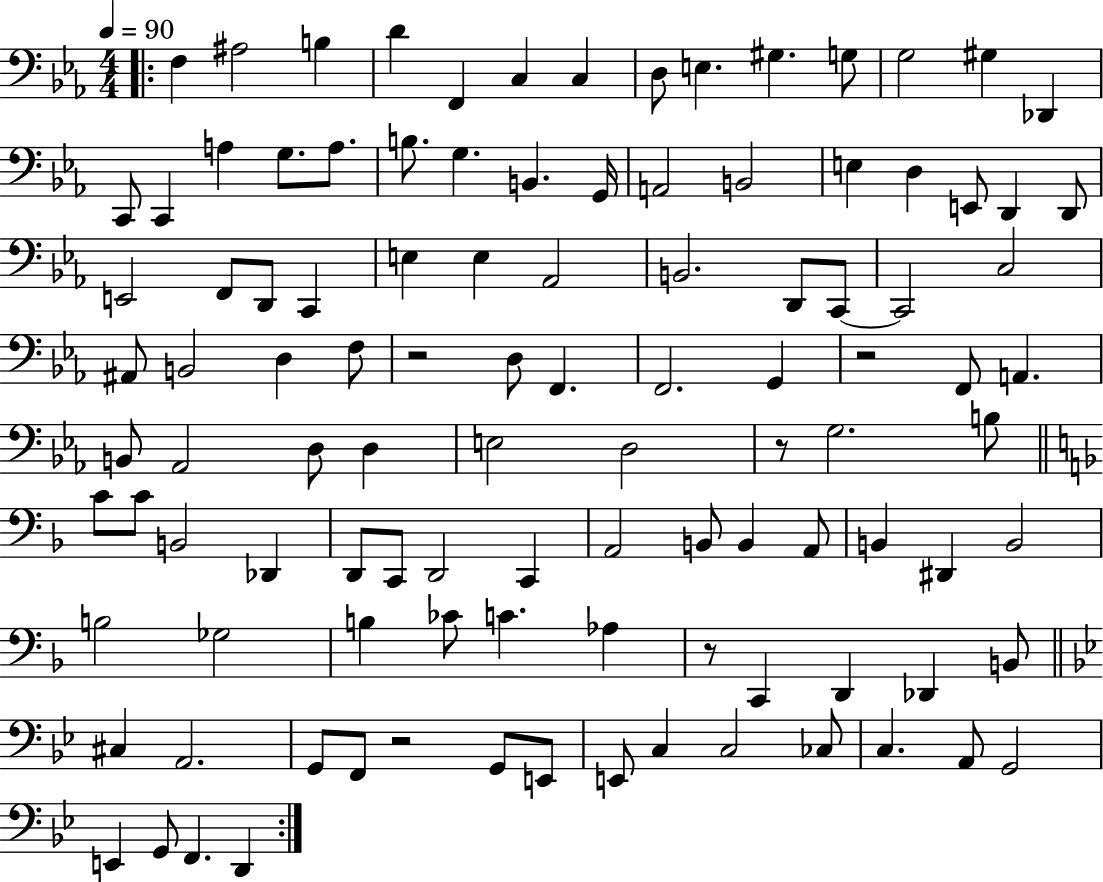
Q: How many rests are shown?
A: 5